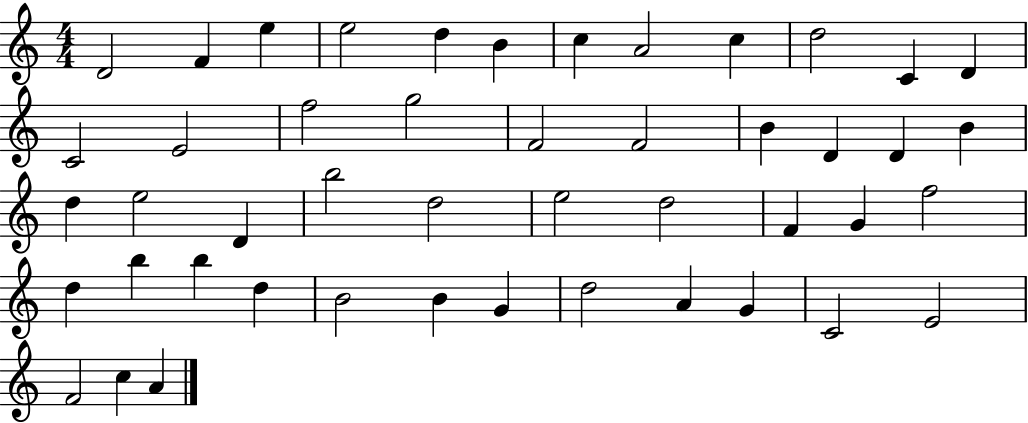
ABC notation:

X:1
T:
M:4/4
L:1/8
K:C
D4 F2 e2 | e4 d2 B2 | c2 A4 c2 | d4 C2 D2 |
C4 E4 | f4 g4 | F4 F4 | B2 D2 D2 B2 |
d2 e4 D2 | b4 d4 | e4 d4 | F2 G2 f4 |
d2 b2 b2 d2 | B4 B2 G2 | d4 A2 G2 | C4 E4 |
F4 c2 A2 |]